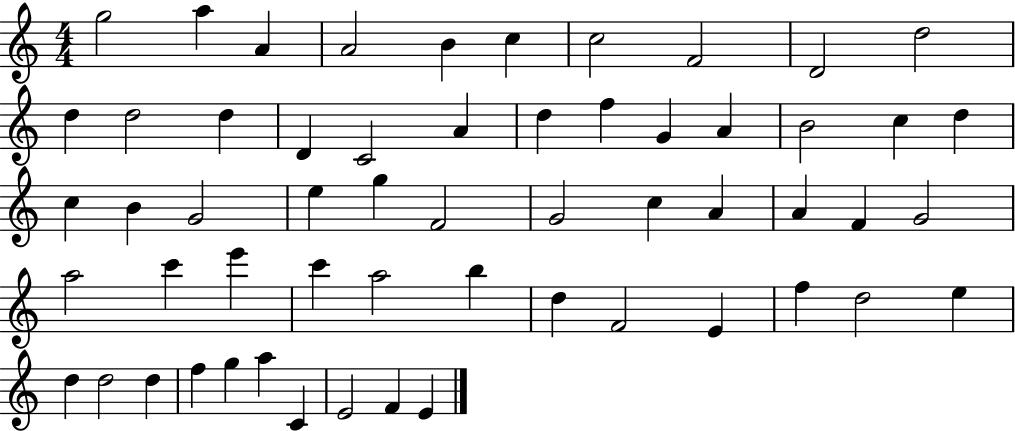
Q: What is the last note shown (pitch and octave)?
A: E4